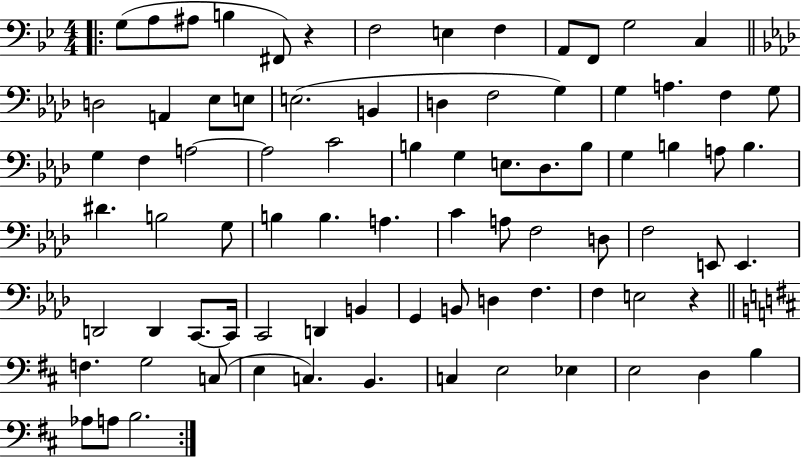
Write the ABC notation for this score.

X:1
T:
M:4/4
L:1/8
K:Bb clef=bass
|: (G, A, ^A, =B,2 ^F,,) z2 | F,4 =E,2 F,2 | A,, F,, G,4 C,2 ||
K:Ab clef=bass
=D,4 =A,,2 E, =E, | (=E,6 =B,,2 | =D,2 F,4 G,2) | G,2 =A,3 F,2 G, |
G,2 F,2 =A,4- | =A,4 C4 | =B,2 G,2 =E,3/2 D,3/2 =B, | G,2 =B,2 =A, =B,3 |
^D3 =B,4 G, | =B,2 =B,3 =A,3 | C2 =A, F,4 =D, | F,4 =E,, =E,,3 |
=D,,4 =D,,2 C,,3/2- C,,/2 | C,,4 =D,,2 =B,,2 | G,,2 =B,, =D,2 F,3 | F,2 =E,4 z2 ||
K:D clef=bass
=F,3 G,4 (=C, | E,2 =C,3) B,,3 | =C,2 E,4 _E,2 | E,4 D,2 B,2 |
_A, =A, B,6 :|